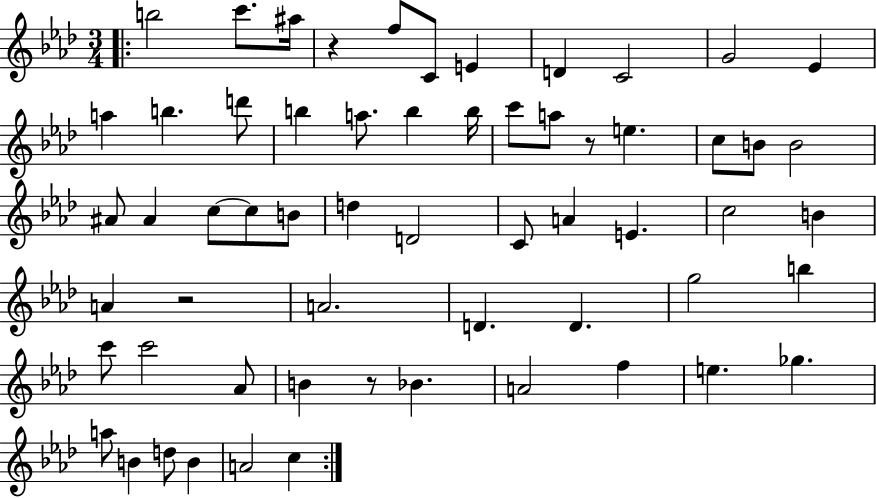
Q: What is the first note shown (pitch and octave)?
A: B5